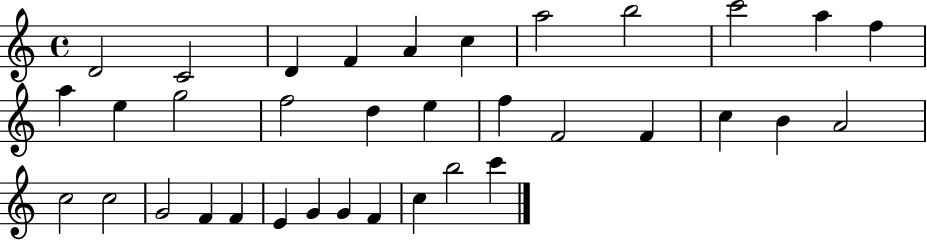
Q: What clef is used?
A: treble